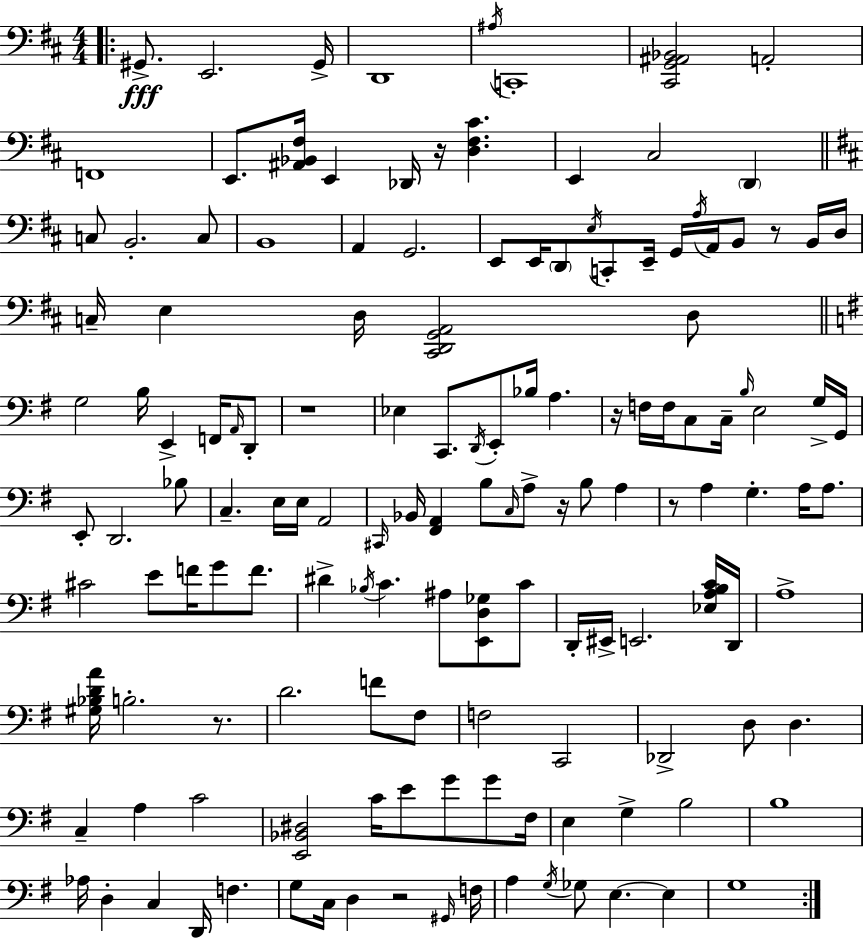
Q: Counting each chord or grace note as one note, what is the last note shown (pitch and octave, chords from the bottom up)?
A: G3